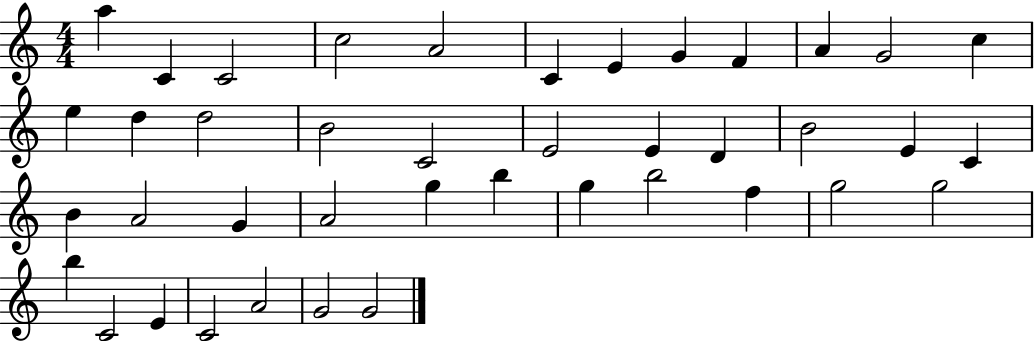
{
  \clef treble
  \numericTimeSignature
  \time 4/4
  \key c \major
  a''4 c'4 c'2 | c''2 a'2 | c'4 e'4 g'4 f'4 | a'4 g'2 c''4 | \break e''4 d''4 d''2 | b'2 c'2 | e'2 e'4 d'4 | b'2 e'4 c'4 | \break b'4 a'2 g'4 | a'2 g''4 b''4 | g''4 b''2 f''4 | g''2 g''2 | \break b''4 c'2 e'4 | c'2 a'2 | g'2 g'2 | \bar "|."
}